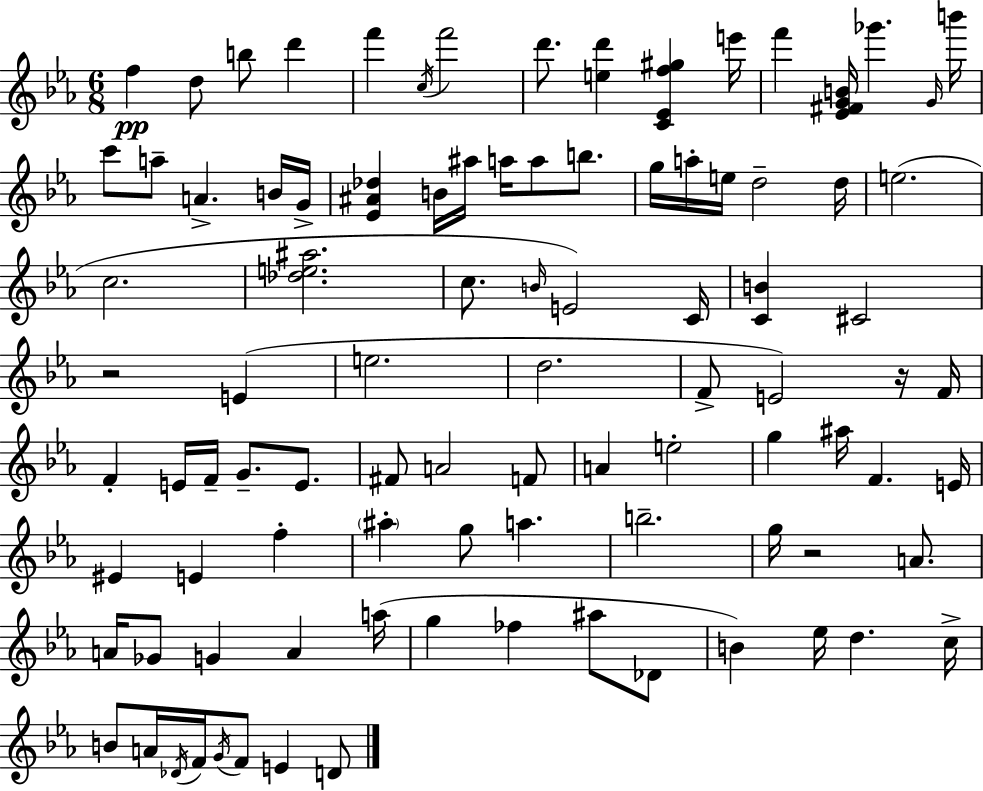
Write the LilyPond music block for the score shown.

{
  \clef treble
  \numericTimeSignature
  \time 6/8
  \key ees \major
  f''4\pp d''8 b''8 d'''4 | f'''4 \acciaccatura { c''16 } f'''2 | d'''8. <e'' d'''>4 <c' ees' f'' gis''>4 e'''16 | f'''4 <ees' fis' g' b'>16 ges'''4. \grace { g'16 } b'''16 | \break c'''8 a''8-- a'4.-> b'16 g'16-> | <ees' ais' des''>4 b'16 ais''16 a''16 a''8 b''8. | g''16 a''16-. e''16 d''2-- d''16 | e''2.( | \break c''2. | <des'' e'' ais''>2. | c''8. \grace { b'16 } e'2) c'16 | <c' b'>4 cis'2 | \break r2 e'4( | e''2. | d''2. | f'8-> e'2) r16 f'16 | \break f'4-. e'16 f'16-- g'8.-- e'8. | fis'8 a'2 f'8 | a'4 e''2-. | g''4 ais''16 f'4. e'16 | \break eis'4 e'4 f''4-. | \parenthesize ais''4-. g''8 a''4. | b''2.-- | g''16 r2 a'8. | \break a'16 ges'8 g'4 a'4 a''16( | g''4 fes''4 ais''8 des'8 | b'4) ees''16 d''4. c''16-> | b'8 a'16 \acciaccatura { des'16 } f'16 \acciaccatura { g'16 } f'8 e'4 d'8 | \break \bar "|."
}